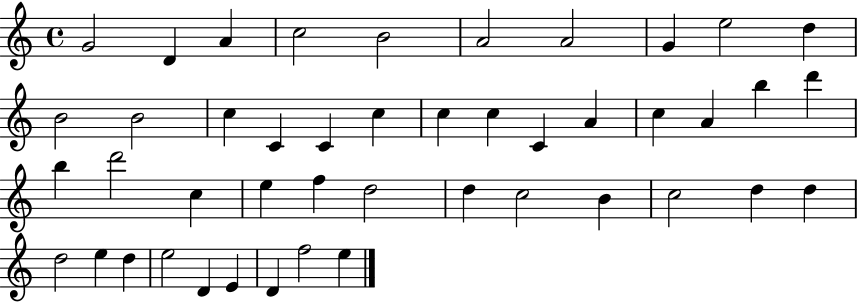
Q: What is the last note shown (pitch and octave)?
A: E5